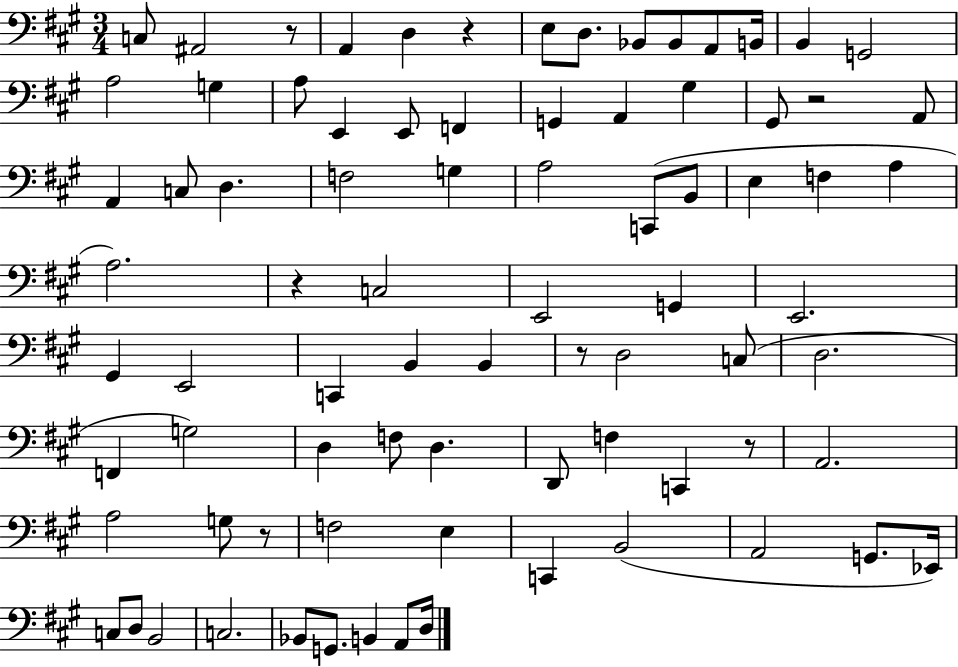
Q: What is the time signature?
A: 3/4